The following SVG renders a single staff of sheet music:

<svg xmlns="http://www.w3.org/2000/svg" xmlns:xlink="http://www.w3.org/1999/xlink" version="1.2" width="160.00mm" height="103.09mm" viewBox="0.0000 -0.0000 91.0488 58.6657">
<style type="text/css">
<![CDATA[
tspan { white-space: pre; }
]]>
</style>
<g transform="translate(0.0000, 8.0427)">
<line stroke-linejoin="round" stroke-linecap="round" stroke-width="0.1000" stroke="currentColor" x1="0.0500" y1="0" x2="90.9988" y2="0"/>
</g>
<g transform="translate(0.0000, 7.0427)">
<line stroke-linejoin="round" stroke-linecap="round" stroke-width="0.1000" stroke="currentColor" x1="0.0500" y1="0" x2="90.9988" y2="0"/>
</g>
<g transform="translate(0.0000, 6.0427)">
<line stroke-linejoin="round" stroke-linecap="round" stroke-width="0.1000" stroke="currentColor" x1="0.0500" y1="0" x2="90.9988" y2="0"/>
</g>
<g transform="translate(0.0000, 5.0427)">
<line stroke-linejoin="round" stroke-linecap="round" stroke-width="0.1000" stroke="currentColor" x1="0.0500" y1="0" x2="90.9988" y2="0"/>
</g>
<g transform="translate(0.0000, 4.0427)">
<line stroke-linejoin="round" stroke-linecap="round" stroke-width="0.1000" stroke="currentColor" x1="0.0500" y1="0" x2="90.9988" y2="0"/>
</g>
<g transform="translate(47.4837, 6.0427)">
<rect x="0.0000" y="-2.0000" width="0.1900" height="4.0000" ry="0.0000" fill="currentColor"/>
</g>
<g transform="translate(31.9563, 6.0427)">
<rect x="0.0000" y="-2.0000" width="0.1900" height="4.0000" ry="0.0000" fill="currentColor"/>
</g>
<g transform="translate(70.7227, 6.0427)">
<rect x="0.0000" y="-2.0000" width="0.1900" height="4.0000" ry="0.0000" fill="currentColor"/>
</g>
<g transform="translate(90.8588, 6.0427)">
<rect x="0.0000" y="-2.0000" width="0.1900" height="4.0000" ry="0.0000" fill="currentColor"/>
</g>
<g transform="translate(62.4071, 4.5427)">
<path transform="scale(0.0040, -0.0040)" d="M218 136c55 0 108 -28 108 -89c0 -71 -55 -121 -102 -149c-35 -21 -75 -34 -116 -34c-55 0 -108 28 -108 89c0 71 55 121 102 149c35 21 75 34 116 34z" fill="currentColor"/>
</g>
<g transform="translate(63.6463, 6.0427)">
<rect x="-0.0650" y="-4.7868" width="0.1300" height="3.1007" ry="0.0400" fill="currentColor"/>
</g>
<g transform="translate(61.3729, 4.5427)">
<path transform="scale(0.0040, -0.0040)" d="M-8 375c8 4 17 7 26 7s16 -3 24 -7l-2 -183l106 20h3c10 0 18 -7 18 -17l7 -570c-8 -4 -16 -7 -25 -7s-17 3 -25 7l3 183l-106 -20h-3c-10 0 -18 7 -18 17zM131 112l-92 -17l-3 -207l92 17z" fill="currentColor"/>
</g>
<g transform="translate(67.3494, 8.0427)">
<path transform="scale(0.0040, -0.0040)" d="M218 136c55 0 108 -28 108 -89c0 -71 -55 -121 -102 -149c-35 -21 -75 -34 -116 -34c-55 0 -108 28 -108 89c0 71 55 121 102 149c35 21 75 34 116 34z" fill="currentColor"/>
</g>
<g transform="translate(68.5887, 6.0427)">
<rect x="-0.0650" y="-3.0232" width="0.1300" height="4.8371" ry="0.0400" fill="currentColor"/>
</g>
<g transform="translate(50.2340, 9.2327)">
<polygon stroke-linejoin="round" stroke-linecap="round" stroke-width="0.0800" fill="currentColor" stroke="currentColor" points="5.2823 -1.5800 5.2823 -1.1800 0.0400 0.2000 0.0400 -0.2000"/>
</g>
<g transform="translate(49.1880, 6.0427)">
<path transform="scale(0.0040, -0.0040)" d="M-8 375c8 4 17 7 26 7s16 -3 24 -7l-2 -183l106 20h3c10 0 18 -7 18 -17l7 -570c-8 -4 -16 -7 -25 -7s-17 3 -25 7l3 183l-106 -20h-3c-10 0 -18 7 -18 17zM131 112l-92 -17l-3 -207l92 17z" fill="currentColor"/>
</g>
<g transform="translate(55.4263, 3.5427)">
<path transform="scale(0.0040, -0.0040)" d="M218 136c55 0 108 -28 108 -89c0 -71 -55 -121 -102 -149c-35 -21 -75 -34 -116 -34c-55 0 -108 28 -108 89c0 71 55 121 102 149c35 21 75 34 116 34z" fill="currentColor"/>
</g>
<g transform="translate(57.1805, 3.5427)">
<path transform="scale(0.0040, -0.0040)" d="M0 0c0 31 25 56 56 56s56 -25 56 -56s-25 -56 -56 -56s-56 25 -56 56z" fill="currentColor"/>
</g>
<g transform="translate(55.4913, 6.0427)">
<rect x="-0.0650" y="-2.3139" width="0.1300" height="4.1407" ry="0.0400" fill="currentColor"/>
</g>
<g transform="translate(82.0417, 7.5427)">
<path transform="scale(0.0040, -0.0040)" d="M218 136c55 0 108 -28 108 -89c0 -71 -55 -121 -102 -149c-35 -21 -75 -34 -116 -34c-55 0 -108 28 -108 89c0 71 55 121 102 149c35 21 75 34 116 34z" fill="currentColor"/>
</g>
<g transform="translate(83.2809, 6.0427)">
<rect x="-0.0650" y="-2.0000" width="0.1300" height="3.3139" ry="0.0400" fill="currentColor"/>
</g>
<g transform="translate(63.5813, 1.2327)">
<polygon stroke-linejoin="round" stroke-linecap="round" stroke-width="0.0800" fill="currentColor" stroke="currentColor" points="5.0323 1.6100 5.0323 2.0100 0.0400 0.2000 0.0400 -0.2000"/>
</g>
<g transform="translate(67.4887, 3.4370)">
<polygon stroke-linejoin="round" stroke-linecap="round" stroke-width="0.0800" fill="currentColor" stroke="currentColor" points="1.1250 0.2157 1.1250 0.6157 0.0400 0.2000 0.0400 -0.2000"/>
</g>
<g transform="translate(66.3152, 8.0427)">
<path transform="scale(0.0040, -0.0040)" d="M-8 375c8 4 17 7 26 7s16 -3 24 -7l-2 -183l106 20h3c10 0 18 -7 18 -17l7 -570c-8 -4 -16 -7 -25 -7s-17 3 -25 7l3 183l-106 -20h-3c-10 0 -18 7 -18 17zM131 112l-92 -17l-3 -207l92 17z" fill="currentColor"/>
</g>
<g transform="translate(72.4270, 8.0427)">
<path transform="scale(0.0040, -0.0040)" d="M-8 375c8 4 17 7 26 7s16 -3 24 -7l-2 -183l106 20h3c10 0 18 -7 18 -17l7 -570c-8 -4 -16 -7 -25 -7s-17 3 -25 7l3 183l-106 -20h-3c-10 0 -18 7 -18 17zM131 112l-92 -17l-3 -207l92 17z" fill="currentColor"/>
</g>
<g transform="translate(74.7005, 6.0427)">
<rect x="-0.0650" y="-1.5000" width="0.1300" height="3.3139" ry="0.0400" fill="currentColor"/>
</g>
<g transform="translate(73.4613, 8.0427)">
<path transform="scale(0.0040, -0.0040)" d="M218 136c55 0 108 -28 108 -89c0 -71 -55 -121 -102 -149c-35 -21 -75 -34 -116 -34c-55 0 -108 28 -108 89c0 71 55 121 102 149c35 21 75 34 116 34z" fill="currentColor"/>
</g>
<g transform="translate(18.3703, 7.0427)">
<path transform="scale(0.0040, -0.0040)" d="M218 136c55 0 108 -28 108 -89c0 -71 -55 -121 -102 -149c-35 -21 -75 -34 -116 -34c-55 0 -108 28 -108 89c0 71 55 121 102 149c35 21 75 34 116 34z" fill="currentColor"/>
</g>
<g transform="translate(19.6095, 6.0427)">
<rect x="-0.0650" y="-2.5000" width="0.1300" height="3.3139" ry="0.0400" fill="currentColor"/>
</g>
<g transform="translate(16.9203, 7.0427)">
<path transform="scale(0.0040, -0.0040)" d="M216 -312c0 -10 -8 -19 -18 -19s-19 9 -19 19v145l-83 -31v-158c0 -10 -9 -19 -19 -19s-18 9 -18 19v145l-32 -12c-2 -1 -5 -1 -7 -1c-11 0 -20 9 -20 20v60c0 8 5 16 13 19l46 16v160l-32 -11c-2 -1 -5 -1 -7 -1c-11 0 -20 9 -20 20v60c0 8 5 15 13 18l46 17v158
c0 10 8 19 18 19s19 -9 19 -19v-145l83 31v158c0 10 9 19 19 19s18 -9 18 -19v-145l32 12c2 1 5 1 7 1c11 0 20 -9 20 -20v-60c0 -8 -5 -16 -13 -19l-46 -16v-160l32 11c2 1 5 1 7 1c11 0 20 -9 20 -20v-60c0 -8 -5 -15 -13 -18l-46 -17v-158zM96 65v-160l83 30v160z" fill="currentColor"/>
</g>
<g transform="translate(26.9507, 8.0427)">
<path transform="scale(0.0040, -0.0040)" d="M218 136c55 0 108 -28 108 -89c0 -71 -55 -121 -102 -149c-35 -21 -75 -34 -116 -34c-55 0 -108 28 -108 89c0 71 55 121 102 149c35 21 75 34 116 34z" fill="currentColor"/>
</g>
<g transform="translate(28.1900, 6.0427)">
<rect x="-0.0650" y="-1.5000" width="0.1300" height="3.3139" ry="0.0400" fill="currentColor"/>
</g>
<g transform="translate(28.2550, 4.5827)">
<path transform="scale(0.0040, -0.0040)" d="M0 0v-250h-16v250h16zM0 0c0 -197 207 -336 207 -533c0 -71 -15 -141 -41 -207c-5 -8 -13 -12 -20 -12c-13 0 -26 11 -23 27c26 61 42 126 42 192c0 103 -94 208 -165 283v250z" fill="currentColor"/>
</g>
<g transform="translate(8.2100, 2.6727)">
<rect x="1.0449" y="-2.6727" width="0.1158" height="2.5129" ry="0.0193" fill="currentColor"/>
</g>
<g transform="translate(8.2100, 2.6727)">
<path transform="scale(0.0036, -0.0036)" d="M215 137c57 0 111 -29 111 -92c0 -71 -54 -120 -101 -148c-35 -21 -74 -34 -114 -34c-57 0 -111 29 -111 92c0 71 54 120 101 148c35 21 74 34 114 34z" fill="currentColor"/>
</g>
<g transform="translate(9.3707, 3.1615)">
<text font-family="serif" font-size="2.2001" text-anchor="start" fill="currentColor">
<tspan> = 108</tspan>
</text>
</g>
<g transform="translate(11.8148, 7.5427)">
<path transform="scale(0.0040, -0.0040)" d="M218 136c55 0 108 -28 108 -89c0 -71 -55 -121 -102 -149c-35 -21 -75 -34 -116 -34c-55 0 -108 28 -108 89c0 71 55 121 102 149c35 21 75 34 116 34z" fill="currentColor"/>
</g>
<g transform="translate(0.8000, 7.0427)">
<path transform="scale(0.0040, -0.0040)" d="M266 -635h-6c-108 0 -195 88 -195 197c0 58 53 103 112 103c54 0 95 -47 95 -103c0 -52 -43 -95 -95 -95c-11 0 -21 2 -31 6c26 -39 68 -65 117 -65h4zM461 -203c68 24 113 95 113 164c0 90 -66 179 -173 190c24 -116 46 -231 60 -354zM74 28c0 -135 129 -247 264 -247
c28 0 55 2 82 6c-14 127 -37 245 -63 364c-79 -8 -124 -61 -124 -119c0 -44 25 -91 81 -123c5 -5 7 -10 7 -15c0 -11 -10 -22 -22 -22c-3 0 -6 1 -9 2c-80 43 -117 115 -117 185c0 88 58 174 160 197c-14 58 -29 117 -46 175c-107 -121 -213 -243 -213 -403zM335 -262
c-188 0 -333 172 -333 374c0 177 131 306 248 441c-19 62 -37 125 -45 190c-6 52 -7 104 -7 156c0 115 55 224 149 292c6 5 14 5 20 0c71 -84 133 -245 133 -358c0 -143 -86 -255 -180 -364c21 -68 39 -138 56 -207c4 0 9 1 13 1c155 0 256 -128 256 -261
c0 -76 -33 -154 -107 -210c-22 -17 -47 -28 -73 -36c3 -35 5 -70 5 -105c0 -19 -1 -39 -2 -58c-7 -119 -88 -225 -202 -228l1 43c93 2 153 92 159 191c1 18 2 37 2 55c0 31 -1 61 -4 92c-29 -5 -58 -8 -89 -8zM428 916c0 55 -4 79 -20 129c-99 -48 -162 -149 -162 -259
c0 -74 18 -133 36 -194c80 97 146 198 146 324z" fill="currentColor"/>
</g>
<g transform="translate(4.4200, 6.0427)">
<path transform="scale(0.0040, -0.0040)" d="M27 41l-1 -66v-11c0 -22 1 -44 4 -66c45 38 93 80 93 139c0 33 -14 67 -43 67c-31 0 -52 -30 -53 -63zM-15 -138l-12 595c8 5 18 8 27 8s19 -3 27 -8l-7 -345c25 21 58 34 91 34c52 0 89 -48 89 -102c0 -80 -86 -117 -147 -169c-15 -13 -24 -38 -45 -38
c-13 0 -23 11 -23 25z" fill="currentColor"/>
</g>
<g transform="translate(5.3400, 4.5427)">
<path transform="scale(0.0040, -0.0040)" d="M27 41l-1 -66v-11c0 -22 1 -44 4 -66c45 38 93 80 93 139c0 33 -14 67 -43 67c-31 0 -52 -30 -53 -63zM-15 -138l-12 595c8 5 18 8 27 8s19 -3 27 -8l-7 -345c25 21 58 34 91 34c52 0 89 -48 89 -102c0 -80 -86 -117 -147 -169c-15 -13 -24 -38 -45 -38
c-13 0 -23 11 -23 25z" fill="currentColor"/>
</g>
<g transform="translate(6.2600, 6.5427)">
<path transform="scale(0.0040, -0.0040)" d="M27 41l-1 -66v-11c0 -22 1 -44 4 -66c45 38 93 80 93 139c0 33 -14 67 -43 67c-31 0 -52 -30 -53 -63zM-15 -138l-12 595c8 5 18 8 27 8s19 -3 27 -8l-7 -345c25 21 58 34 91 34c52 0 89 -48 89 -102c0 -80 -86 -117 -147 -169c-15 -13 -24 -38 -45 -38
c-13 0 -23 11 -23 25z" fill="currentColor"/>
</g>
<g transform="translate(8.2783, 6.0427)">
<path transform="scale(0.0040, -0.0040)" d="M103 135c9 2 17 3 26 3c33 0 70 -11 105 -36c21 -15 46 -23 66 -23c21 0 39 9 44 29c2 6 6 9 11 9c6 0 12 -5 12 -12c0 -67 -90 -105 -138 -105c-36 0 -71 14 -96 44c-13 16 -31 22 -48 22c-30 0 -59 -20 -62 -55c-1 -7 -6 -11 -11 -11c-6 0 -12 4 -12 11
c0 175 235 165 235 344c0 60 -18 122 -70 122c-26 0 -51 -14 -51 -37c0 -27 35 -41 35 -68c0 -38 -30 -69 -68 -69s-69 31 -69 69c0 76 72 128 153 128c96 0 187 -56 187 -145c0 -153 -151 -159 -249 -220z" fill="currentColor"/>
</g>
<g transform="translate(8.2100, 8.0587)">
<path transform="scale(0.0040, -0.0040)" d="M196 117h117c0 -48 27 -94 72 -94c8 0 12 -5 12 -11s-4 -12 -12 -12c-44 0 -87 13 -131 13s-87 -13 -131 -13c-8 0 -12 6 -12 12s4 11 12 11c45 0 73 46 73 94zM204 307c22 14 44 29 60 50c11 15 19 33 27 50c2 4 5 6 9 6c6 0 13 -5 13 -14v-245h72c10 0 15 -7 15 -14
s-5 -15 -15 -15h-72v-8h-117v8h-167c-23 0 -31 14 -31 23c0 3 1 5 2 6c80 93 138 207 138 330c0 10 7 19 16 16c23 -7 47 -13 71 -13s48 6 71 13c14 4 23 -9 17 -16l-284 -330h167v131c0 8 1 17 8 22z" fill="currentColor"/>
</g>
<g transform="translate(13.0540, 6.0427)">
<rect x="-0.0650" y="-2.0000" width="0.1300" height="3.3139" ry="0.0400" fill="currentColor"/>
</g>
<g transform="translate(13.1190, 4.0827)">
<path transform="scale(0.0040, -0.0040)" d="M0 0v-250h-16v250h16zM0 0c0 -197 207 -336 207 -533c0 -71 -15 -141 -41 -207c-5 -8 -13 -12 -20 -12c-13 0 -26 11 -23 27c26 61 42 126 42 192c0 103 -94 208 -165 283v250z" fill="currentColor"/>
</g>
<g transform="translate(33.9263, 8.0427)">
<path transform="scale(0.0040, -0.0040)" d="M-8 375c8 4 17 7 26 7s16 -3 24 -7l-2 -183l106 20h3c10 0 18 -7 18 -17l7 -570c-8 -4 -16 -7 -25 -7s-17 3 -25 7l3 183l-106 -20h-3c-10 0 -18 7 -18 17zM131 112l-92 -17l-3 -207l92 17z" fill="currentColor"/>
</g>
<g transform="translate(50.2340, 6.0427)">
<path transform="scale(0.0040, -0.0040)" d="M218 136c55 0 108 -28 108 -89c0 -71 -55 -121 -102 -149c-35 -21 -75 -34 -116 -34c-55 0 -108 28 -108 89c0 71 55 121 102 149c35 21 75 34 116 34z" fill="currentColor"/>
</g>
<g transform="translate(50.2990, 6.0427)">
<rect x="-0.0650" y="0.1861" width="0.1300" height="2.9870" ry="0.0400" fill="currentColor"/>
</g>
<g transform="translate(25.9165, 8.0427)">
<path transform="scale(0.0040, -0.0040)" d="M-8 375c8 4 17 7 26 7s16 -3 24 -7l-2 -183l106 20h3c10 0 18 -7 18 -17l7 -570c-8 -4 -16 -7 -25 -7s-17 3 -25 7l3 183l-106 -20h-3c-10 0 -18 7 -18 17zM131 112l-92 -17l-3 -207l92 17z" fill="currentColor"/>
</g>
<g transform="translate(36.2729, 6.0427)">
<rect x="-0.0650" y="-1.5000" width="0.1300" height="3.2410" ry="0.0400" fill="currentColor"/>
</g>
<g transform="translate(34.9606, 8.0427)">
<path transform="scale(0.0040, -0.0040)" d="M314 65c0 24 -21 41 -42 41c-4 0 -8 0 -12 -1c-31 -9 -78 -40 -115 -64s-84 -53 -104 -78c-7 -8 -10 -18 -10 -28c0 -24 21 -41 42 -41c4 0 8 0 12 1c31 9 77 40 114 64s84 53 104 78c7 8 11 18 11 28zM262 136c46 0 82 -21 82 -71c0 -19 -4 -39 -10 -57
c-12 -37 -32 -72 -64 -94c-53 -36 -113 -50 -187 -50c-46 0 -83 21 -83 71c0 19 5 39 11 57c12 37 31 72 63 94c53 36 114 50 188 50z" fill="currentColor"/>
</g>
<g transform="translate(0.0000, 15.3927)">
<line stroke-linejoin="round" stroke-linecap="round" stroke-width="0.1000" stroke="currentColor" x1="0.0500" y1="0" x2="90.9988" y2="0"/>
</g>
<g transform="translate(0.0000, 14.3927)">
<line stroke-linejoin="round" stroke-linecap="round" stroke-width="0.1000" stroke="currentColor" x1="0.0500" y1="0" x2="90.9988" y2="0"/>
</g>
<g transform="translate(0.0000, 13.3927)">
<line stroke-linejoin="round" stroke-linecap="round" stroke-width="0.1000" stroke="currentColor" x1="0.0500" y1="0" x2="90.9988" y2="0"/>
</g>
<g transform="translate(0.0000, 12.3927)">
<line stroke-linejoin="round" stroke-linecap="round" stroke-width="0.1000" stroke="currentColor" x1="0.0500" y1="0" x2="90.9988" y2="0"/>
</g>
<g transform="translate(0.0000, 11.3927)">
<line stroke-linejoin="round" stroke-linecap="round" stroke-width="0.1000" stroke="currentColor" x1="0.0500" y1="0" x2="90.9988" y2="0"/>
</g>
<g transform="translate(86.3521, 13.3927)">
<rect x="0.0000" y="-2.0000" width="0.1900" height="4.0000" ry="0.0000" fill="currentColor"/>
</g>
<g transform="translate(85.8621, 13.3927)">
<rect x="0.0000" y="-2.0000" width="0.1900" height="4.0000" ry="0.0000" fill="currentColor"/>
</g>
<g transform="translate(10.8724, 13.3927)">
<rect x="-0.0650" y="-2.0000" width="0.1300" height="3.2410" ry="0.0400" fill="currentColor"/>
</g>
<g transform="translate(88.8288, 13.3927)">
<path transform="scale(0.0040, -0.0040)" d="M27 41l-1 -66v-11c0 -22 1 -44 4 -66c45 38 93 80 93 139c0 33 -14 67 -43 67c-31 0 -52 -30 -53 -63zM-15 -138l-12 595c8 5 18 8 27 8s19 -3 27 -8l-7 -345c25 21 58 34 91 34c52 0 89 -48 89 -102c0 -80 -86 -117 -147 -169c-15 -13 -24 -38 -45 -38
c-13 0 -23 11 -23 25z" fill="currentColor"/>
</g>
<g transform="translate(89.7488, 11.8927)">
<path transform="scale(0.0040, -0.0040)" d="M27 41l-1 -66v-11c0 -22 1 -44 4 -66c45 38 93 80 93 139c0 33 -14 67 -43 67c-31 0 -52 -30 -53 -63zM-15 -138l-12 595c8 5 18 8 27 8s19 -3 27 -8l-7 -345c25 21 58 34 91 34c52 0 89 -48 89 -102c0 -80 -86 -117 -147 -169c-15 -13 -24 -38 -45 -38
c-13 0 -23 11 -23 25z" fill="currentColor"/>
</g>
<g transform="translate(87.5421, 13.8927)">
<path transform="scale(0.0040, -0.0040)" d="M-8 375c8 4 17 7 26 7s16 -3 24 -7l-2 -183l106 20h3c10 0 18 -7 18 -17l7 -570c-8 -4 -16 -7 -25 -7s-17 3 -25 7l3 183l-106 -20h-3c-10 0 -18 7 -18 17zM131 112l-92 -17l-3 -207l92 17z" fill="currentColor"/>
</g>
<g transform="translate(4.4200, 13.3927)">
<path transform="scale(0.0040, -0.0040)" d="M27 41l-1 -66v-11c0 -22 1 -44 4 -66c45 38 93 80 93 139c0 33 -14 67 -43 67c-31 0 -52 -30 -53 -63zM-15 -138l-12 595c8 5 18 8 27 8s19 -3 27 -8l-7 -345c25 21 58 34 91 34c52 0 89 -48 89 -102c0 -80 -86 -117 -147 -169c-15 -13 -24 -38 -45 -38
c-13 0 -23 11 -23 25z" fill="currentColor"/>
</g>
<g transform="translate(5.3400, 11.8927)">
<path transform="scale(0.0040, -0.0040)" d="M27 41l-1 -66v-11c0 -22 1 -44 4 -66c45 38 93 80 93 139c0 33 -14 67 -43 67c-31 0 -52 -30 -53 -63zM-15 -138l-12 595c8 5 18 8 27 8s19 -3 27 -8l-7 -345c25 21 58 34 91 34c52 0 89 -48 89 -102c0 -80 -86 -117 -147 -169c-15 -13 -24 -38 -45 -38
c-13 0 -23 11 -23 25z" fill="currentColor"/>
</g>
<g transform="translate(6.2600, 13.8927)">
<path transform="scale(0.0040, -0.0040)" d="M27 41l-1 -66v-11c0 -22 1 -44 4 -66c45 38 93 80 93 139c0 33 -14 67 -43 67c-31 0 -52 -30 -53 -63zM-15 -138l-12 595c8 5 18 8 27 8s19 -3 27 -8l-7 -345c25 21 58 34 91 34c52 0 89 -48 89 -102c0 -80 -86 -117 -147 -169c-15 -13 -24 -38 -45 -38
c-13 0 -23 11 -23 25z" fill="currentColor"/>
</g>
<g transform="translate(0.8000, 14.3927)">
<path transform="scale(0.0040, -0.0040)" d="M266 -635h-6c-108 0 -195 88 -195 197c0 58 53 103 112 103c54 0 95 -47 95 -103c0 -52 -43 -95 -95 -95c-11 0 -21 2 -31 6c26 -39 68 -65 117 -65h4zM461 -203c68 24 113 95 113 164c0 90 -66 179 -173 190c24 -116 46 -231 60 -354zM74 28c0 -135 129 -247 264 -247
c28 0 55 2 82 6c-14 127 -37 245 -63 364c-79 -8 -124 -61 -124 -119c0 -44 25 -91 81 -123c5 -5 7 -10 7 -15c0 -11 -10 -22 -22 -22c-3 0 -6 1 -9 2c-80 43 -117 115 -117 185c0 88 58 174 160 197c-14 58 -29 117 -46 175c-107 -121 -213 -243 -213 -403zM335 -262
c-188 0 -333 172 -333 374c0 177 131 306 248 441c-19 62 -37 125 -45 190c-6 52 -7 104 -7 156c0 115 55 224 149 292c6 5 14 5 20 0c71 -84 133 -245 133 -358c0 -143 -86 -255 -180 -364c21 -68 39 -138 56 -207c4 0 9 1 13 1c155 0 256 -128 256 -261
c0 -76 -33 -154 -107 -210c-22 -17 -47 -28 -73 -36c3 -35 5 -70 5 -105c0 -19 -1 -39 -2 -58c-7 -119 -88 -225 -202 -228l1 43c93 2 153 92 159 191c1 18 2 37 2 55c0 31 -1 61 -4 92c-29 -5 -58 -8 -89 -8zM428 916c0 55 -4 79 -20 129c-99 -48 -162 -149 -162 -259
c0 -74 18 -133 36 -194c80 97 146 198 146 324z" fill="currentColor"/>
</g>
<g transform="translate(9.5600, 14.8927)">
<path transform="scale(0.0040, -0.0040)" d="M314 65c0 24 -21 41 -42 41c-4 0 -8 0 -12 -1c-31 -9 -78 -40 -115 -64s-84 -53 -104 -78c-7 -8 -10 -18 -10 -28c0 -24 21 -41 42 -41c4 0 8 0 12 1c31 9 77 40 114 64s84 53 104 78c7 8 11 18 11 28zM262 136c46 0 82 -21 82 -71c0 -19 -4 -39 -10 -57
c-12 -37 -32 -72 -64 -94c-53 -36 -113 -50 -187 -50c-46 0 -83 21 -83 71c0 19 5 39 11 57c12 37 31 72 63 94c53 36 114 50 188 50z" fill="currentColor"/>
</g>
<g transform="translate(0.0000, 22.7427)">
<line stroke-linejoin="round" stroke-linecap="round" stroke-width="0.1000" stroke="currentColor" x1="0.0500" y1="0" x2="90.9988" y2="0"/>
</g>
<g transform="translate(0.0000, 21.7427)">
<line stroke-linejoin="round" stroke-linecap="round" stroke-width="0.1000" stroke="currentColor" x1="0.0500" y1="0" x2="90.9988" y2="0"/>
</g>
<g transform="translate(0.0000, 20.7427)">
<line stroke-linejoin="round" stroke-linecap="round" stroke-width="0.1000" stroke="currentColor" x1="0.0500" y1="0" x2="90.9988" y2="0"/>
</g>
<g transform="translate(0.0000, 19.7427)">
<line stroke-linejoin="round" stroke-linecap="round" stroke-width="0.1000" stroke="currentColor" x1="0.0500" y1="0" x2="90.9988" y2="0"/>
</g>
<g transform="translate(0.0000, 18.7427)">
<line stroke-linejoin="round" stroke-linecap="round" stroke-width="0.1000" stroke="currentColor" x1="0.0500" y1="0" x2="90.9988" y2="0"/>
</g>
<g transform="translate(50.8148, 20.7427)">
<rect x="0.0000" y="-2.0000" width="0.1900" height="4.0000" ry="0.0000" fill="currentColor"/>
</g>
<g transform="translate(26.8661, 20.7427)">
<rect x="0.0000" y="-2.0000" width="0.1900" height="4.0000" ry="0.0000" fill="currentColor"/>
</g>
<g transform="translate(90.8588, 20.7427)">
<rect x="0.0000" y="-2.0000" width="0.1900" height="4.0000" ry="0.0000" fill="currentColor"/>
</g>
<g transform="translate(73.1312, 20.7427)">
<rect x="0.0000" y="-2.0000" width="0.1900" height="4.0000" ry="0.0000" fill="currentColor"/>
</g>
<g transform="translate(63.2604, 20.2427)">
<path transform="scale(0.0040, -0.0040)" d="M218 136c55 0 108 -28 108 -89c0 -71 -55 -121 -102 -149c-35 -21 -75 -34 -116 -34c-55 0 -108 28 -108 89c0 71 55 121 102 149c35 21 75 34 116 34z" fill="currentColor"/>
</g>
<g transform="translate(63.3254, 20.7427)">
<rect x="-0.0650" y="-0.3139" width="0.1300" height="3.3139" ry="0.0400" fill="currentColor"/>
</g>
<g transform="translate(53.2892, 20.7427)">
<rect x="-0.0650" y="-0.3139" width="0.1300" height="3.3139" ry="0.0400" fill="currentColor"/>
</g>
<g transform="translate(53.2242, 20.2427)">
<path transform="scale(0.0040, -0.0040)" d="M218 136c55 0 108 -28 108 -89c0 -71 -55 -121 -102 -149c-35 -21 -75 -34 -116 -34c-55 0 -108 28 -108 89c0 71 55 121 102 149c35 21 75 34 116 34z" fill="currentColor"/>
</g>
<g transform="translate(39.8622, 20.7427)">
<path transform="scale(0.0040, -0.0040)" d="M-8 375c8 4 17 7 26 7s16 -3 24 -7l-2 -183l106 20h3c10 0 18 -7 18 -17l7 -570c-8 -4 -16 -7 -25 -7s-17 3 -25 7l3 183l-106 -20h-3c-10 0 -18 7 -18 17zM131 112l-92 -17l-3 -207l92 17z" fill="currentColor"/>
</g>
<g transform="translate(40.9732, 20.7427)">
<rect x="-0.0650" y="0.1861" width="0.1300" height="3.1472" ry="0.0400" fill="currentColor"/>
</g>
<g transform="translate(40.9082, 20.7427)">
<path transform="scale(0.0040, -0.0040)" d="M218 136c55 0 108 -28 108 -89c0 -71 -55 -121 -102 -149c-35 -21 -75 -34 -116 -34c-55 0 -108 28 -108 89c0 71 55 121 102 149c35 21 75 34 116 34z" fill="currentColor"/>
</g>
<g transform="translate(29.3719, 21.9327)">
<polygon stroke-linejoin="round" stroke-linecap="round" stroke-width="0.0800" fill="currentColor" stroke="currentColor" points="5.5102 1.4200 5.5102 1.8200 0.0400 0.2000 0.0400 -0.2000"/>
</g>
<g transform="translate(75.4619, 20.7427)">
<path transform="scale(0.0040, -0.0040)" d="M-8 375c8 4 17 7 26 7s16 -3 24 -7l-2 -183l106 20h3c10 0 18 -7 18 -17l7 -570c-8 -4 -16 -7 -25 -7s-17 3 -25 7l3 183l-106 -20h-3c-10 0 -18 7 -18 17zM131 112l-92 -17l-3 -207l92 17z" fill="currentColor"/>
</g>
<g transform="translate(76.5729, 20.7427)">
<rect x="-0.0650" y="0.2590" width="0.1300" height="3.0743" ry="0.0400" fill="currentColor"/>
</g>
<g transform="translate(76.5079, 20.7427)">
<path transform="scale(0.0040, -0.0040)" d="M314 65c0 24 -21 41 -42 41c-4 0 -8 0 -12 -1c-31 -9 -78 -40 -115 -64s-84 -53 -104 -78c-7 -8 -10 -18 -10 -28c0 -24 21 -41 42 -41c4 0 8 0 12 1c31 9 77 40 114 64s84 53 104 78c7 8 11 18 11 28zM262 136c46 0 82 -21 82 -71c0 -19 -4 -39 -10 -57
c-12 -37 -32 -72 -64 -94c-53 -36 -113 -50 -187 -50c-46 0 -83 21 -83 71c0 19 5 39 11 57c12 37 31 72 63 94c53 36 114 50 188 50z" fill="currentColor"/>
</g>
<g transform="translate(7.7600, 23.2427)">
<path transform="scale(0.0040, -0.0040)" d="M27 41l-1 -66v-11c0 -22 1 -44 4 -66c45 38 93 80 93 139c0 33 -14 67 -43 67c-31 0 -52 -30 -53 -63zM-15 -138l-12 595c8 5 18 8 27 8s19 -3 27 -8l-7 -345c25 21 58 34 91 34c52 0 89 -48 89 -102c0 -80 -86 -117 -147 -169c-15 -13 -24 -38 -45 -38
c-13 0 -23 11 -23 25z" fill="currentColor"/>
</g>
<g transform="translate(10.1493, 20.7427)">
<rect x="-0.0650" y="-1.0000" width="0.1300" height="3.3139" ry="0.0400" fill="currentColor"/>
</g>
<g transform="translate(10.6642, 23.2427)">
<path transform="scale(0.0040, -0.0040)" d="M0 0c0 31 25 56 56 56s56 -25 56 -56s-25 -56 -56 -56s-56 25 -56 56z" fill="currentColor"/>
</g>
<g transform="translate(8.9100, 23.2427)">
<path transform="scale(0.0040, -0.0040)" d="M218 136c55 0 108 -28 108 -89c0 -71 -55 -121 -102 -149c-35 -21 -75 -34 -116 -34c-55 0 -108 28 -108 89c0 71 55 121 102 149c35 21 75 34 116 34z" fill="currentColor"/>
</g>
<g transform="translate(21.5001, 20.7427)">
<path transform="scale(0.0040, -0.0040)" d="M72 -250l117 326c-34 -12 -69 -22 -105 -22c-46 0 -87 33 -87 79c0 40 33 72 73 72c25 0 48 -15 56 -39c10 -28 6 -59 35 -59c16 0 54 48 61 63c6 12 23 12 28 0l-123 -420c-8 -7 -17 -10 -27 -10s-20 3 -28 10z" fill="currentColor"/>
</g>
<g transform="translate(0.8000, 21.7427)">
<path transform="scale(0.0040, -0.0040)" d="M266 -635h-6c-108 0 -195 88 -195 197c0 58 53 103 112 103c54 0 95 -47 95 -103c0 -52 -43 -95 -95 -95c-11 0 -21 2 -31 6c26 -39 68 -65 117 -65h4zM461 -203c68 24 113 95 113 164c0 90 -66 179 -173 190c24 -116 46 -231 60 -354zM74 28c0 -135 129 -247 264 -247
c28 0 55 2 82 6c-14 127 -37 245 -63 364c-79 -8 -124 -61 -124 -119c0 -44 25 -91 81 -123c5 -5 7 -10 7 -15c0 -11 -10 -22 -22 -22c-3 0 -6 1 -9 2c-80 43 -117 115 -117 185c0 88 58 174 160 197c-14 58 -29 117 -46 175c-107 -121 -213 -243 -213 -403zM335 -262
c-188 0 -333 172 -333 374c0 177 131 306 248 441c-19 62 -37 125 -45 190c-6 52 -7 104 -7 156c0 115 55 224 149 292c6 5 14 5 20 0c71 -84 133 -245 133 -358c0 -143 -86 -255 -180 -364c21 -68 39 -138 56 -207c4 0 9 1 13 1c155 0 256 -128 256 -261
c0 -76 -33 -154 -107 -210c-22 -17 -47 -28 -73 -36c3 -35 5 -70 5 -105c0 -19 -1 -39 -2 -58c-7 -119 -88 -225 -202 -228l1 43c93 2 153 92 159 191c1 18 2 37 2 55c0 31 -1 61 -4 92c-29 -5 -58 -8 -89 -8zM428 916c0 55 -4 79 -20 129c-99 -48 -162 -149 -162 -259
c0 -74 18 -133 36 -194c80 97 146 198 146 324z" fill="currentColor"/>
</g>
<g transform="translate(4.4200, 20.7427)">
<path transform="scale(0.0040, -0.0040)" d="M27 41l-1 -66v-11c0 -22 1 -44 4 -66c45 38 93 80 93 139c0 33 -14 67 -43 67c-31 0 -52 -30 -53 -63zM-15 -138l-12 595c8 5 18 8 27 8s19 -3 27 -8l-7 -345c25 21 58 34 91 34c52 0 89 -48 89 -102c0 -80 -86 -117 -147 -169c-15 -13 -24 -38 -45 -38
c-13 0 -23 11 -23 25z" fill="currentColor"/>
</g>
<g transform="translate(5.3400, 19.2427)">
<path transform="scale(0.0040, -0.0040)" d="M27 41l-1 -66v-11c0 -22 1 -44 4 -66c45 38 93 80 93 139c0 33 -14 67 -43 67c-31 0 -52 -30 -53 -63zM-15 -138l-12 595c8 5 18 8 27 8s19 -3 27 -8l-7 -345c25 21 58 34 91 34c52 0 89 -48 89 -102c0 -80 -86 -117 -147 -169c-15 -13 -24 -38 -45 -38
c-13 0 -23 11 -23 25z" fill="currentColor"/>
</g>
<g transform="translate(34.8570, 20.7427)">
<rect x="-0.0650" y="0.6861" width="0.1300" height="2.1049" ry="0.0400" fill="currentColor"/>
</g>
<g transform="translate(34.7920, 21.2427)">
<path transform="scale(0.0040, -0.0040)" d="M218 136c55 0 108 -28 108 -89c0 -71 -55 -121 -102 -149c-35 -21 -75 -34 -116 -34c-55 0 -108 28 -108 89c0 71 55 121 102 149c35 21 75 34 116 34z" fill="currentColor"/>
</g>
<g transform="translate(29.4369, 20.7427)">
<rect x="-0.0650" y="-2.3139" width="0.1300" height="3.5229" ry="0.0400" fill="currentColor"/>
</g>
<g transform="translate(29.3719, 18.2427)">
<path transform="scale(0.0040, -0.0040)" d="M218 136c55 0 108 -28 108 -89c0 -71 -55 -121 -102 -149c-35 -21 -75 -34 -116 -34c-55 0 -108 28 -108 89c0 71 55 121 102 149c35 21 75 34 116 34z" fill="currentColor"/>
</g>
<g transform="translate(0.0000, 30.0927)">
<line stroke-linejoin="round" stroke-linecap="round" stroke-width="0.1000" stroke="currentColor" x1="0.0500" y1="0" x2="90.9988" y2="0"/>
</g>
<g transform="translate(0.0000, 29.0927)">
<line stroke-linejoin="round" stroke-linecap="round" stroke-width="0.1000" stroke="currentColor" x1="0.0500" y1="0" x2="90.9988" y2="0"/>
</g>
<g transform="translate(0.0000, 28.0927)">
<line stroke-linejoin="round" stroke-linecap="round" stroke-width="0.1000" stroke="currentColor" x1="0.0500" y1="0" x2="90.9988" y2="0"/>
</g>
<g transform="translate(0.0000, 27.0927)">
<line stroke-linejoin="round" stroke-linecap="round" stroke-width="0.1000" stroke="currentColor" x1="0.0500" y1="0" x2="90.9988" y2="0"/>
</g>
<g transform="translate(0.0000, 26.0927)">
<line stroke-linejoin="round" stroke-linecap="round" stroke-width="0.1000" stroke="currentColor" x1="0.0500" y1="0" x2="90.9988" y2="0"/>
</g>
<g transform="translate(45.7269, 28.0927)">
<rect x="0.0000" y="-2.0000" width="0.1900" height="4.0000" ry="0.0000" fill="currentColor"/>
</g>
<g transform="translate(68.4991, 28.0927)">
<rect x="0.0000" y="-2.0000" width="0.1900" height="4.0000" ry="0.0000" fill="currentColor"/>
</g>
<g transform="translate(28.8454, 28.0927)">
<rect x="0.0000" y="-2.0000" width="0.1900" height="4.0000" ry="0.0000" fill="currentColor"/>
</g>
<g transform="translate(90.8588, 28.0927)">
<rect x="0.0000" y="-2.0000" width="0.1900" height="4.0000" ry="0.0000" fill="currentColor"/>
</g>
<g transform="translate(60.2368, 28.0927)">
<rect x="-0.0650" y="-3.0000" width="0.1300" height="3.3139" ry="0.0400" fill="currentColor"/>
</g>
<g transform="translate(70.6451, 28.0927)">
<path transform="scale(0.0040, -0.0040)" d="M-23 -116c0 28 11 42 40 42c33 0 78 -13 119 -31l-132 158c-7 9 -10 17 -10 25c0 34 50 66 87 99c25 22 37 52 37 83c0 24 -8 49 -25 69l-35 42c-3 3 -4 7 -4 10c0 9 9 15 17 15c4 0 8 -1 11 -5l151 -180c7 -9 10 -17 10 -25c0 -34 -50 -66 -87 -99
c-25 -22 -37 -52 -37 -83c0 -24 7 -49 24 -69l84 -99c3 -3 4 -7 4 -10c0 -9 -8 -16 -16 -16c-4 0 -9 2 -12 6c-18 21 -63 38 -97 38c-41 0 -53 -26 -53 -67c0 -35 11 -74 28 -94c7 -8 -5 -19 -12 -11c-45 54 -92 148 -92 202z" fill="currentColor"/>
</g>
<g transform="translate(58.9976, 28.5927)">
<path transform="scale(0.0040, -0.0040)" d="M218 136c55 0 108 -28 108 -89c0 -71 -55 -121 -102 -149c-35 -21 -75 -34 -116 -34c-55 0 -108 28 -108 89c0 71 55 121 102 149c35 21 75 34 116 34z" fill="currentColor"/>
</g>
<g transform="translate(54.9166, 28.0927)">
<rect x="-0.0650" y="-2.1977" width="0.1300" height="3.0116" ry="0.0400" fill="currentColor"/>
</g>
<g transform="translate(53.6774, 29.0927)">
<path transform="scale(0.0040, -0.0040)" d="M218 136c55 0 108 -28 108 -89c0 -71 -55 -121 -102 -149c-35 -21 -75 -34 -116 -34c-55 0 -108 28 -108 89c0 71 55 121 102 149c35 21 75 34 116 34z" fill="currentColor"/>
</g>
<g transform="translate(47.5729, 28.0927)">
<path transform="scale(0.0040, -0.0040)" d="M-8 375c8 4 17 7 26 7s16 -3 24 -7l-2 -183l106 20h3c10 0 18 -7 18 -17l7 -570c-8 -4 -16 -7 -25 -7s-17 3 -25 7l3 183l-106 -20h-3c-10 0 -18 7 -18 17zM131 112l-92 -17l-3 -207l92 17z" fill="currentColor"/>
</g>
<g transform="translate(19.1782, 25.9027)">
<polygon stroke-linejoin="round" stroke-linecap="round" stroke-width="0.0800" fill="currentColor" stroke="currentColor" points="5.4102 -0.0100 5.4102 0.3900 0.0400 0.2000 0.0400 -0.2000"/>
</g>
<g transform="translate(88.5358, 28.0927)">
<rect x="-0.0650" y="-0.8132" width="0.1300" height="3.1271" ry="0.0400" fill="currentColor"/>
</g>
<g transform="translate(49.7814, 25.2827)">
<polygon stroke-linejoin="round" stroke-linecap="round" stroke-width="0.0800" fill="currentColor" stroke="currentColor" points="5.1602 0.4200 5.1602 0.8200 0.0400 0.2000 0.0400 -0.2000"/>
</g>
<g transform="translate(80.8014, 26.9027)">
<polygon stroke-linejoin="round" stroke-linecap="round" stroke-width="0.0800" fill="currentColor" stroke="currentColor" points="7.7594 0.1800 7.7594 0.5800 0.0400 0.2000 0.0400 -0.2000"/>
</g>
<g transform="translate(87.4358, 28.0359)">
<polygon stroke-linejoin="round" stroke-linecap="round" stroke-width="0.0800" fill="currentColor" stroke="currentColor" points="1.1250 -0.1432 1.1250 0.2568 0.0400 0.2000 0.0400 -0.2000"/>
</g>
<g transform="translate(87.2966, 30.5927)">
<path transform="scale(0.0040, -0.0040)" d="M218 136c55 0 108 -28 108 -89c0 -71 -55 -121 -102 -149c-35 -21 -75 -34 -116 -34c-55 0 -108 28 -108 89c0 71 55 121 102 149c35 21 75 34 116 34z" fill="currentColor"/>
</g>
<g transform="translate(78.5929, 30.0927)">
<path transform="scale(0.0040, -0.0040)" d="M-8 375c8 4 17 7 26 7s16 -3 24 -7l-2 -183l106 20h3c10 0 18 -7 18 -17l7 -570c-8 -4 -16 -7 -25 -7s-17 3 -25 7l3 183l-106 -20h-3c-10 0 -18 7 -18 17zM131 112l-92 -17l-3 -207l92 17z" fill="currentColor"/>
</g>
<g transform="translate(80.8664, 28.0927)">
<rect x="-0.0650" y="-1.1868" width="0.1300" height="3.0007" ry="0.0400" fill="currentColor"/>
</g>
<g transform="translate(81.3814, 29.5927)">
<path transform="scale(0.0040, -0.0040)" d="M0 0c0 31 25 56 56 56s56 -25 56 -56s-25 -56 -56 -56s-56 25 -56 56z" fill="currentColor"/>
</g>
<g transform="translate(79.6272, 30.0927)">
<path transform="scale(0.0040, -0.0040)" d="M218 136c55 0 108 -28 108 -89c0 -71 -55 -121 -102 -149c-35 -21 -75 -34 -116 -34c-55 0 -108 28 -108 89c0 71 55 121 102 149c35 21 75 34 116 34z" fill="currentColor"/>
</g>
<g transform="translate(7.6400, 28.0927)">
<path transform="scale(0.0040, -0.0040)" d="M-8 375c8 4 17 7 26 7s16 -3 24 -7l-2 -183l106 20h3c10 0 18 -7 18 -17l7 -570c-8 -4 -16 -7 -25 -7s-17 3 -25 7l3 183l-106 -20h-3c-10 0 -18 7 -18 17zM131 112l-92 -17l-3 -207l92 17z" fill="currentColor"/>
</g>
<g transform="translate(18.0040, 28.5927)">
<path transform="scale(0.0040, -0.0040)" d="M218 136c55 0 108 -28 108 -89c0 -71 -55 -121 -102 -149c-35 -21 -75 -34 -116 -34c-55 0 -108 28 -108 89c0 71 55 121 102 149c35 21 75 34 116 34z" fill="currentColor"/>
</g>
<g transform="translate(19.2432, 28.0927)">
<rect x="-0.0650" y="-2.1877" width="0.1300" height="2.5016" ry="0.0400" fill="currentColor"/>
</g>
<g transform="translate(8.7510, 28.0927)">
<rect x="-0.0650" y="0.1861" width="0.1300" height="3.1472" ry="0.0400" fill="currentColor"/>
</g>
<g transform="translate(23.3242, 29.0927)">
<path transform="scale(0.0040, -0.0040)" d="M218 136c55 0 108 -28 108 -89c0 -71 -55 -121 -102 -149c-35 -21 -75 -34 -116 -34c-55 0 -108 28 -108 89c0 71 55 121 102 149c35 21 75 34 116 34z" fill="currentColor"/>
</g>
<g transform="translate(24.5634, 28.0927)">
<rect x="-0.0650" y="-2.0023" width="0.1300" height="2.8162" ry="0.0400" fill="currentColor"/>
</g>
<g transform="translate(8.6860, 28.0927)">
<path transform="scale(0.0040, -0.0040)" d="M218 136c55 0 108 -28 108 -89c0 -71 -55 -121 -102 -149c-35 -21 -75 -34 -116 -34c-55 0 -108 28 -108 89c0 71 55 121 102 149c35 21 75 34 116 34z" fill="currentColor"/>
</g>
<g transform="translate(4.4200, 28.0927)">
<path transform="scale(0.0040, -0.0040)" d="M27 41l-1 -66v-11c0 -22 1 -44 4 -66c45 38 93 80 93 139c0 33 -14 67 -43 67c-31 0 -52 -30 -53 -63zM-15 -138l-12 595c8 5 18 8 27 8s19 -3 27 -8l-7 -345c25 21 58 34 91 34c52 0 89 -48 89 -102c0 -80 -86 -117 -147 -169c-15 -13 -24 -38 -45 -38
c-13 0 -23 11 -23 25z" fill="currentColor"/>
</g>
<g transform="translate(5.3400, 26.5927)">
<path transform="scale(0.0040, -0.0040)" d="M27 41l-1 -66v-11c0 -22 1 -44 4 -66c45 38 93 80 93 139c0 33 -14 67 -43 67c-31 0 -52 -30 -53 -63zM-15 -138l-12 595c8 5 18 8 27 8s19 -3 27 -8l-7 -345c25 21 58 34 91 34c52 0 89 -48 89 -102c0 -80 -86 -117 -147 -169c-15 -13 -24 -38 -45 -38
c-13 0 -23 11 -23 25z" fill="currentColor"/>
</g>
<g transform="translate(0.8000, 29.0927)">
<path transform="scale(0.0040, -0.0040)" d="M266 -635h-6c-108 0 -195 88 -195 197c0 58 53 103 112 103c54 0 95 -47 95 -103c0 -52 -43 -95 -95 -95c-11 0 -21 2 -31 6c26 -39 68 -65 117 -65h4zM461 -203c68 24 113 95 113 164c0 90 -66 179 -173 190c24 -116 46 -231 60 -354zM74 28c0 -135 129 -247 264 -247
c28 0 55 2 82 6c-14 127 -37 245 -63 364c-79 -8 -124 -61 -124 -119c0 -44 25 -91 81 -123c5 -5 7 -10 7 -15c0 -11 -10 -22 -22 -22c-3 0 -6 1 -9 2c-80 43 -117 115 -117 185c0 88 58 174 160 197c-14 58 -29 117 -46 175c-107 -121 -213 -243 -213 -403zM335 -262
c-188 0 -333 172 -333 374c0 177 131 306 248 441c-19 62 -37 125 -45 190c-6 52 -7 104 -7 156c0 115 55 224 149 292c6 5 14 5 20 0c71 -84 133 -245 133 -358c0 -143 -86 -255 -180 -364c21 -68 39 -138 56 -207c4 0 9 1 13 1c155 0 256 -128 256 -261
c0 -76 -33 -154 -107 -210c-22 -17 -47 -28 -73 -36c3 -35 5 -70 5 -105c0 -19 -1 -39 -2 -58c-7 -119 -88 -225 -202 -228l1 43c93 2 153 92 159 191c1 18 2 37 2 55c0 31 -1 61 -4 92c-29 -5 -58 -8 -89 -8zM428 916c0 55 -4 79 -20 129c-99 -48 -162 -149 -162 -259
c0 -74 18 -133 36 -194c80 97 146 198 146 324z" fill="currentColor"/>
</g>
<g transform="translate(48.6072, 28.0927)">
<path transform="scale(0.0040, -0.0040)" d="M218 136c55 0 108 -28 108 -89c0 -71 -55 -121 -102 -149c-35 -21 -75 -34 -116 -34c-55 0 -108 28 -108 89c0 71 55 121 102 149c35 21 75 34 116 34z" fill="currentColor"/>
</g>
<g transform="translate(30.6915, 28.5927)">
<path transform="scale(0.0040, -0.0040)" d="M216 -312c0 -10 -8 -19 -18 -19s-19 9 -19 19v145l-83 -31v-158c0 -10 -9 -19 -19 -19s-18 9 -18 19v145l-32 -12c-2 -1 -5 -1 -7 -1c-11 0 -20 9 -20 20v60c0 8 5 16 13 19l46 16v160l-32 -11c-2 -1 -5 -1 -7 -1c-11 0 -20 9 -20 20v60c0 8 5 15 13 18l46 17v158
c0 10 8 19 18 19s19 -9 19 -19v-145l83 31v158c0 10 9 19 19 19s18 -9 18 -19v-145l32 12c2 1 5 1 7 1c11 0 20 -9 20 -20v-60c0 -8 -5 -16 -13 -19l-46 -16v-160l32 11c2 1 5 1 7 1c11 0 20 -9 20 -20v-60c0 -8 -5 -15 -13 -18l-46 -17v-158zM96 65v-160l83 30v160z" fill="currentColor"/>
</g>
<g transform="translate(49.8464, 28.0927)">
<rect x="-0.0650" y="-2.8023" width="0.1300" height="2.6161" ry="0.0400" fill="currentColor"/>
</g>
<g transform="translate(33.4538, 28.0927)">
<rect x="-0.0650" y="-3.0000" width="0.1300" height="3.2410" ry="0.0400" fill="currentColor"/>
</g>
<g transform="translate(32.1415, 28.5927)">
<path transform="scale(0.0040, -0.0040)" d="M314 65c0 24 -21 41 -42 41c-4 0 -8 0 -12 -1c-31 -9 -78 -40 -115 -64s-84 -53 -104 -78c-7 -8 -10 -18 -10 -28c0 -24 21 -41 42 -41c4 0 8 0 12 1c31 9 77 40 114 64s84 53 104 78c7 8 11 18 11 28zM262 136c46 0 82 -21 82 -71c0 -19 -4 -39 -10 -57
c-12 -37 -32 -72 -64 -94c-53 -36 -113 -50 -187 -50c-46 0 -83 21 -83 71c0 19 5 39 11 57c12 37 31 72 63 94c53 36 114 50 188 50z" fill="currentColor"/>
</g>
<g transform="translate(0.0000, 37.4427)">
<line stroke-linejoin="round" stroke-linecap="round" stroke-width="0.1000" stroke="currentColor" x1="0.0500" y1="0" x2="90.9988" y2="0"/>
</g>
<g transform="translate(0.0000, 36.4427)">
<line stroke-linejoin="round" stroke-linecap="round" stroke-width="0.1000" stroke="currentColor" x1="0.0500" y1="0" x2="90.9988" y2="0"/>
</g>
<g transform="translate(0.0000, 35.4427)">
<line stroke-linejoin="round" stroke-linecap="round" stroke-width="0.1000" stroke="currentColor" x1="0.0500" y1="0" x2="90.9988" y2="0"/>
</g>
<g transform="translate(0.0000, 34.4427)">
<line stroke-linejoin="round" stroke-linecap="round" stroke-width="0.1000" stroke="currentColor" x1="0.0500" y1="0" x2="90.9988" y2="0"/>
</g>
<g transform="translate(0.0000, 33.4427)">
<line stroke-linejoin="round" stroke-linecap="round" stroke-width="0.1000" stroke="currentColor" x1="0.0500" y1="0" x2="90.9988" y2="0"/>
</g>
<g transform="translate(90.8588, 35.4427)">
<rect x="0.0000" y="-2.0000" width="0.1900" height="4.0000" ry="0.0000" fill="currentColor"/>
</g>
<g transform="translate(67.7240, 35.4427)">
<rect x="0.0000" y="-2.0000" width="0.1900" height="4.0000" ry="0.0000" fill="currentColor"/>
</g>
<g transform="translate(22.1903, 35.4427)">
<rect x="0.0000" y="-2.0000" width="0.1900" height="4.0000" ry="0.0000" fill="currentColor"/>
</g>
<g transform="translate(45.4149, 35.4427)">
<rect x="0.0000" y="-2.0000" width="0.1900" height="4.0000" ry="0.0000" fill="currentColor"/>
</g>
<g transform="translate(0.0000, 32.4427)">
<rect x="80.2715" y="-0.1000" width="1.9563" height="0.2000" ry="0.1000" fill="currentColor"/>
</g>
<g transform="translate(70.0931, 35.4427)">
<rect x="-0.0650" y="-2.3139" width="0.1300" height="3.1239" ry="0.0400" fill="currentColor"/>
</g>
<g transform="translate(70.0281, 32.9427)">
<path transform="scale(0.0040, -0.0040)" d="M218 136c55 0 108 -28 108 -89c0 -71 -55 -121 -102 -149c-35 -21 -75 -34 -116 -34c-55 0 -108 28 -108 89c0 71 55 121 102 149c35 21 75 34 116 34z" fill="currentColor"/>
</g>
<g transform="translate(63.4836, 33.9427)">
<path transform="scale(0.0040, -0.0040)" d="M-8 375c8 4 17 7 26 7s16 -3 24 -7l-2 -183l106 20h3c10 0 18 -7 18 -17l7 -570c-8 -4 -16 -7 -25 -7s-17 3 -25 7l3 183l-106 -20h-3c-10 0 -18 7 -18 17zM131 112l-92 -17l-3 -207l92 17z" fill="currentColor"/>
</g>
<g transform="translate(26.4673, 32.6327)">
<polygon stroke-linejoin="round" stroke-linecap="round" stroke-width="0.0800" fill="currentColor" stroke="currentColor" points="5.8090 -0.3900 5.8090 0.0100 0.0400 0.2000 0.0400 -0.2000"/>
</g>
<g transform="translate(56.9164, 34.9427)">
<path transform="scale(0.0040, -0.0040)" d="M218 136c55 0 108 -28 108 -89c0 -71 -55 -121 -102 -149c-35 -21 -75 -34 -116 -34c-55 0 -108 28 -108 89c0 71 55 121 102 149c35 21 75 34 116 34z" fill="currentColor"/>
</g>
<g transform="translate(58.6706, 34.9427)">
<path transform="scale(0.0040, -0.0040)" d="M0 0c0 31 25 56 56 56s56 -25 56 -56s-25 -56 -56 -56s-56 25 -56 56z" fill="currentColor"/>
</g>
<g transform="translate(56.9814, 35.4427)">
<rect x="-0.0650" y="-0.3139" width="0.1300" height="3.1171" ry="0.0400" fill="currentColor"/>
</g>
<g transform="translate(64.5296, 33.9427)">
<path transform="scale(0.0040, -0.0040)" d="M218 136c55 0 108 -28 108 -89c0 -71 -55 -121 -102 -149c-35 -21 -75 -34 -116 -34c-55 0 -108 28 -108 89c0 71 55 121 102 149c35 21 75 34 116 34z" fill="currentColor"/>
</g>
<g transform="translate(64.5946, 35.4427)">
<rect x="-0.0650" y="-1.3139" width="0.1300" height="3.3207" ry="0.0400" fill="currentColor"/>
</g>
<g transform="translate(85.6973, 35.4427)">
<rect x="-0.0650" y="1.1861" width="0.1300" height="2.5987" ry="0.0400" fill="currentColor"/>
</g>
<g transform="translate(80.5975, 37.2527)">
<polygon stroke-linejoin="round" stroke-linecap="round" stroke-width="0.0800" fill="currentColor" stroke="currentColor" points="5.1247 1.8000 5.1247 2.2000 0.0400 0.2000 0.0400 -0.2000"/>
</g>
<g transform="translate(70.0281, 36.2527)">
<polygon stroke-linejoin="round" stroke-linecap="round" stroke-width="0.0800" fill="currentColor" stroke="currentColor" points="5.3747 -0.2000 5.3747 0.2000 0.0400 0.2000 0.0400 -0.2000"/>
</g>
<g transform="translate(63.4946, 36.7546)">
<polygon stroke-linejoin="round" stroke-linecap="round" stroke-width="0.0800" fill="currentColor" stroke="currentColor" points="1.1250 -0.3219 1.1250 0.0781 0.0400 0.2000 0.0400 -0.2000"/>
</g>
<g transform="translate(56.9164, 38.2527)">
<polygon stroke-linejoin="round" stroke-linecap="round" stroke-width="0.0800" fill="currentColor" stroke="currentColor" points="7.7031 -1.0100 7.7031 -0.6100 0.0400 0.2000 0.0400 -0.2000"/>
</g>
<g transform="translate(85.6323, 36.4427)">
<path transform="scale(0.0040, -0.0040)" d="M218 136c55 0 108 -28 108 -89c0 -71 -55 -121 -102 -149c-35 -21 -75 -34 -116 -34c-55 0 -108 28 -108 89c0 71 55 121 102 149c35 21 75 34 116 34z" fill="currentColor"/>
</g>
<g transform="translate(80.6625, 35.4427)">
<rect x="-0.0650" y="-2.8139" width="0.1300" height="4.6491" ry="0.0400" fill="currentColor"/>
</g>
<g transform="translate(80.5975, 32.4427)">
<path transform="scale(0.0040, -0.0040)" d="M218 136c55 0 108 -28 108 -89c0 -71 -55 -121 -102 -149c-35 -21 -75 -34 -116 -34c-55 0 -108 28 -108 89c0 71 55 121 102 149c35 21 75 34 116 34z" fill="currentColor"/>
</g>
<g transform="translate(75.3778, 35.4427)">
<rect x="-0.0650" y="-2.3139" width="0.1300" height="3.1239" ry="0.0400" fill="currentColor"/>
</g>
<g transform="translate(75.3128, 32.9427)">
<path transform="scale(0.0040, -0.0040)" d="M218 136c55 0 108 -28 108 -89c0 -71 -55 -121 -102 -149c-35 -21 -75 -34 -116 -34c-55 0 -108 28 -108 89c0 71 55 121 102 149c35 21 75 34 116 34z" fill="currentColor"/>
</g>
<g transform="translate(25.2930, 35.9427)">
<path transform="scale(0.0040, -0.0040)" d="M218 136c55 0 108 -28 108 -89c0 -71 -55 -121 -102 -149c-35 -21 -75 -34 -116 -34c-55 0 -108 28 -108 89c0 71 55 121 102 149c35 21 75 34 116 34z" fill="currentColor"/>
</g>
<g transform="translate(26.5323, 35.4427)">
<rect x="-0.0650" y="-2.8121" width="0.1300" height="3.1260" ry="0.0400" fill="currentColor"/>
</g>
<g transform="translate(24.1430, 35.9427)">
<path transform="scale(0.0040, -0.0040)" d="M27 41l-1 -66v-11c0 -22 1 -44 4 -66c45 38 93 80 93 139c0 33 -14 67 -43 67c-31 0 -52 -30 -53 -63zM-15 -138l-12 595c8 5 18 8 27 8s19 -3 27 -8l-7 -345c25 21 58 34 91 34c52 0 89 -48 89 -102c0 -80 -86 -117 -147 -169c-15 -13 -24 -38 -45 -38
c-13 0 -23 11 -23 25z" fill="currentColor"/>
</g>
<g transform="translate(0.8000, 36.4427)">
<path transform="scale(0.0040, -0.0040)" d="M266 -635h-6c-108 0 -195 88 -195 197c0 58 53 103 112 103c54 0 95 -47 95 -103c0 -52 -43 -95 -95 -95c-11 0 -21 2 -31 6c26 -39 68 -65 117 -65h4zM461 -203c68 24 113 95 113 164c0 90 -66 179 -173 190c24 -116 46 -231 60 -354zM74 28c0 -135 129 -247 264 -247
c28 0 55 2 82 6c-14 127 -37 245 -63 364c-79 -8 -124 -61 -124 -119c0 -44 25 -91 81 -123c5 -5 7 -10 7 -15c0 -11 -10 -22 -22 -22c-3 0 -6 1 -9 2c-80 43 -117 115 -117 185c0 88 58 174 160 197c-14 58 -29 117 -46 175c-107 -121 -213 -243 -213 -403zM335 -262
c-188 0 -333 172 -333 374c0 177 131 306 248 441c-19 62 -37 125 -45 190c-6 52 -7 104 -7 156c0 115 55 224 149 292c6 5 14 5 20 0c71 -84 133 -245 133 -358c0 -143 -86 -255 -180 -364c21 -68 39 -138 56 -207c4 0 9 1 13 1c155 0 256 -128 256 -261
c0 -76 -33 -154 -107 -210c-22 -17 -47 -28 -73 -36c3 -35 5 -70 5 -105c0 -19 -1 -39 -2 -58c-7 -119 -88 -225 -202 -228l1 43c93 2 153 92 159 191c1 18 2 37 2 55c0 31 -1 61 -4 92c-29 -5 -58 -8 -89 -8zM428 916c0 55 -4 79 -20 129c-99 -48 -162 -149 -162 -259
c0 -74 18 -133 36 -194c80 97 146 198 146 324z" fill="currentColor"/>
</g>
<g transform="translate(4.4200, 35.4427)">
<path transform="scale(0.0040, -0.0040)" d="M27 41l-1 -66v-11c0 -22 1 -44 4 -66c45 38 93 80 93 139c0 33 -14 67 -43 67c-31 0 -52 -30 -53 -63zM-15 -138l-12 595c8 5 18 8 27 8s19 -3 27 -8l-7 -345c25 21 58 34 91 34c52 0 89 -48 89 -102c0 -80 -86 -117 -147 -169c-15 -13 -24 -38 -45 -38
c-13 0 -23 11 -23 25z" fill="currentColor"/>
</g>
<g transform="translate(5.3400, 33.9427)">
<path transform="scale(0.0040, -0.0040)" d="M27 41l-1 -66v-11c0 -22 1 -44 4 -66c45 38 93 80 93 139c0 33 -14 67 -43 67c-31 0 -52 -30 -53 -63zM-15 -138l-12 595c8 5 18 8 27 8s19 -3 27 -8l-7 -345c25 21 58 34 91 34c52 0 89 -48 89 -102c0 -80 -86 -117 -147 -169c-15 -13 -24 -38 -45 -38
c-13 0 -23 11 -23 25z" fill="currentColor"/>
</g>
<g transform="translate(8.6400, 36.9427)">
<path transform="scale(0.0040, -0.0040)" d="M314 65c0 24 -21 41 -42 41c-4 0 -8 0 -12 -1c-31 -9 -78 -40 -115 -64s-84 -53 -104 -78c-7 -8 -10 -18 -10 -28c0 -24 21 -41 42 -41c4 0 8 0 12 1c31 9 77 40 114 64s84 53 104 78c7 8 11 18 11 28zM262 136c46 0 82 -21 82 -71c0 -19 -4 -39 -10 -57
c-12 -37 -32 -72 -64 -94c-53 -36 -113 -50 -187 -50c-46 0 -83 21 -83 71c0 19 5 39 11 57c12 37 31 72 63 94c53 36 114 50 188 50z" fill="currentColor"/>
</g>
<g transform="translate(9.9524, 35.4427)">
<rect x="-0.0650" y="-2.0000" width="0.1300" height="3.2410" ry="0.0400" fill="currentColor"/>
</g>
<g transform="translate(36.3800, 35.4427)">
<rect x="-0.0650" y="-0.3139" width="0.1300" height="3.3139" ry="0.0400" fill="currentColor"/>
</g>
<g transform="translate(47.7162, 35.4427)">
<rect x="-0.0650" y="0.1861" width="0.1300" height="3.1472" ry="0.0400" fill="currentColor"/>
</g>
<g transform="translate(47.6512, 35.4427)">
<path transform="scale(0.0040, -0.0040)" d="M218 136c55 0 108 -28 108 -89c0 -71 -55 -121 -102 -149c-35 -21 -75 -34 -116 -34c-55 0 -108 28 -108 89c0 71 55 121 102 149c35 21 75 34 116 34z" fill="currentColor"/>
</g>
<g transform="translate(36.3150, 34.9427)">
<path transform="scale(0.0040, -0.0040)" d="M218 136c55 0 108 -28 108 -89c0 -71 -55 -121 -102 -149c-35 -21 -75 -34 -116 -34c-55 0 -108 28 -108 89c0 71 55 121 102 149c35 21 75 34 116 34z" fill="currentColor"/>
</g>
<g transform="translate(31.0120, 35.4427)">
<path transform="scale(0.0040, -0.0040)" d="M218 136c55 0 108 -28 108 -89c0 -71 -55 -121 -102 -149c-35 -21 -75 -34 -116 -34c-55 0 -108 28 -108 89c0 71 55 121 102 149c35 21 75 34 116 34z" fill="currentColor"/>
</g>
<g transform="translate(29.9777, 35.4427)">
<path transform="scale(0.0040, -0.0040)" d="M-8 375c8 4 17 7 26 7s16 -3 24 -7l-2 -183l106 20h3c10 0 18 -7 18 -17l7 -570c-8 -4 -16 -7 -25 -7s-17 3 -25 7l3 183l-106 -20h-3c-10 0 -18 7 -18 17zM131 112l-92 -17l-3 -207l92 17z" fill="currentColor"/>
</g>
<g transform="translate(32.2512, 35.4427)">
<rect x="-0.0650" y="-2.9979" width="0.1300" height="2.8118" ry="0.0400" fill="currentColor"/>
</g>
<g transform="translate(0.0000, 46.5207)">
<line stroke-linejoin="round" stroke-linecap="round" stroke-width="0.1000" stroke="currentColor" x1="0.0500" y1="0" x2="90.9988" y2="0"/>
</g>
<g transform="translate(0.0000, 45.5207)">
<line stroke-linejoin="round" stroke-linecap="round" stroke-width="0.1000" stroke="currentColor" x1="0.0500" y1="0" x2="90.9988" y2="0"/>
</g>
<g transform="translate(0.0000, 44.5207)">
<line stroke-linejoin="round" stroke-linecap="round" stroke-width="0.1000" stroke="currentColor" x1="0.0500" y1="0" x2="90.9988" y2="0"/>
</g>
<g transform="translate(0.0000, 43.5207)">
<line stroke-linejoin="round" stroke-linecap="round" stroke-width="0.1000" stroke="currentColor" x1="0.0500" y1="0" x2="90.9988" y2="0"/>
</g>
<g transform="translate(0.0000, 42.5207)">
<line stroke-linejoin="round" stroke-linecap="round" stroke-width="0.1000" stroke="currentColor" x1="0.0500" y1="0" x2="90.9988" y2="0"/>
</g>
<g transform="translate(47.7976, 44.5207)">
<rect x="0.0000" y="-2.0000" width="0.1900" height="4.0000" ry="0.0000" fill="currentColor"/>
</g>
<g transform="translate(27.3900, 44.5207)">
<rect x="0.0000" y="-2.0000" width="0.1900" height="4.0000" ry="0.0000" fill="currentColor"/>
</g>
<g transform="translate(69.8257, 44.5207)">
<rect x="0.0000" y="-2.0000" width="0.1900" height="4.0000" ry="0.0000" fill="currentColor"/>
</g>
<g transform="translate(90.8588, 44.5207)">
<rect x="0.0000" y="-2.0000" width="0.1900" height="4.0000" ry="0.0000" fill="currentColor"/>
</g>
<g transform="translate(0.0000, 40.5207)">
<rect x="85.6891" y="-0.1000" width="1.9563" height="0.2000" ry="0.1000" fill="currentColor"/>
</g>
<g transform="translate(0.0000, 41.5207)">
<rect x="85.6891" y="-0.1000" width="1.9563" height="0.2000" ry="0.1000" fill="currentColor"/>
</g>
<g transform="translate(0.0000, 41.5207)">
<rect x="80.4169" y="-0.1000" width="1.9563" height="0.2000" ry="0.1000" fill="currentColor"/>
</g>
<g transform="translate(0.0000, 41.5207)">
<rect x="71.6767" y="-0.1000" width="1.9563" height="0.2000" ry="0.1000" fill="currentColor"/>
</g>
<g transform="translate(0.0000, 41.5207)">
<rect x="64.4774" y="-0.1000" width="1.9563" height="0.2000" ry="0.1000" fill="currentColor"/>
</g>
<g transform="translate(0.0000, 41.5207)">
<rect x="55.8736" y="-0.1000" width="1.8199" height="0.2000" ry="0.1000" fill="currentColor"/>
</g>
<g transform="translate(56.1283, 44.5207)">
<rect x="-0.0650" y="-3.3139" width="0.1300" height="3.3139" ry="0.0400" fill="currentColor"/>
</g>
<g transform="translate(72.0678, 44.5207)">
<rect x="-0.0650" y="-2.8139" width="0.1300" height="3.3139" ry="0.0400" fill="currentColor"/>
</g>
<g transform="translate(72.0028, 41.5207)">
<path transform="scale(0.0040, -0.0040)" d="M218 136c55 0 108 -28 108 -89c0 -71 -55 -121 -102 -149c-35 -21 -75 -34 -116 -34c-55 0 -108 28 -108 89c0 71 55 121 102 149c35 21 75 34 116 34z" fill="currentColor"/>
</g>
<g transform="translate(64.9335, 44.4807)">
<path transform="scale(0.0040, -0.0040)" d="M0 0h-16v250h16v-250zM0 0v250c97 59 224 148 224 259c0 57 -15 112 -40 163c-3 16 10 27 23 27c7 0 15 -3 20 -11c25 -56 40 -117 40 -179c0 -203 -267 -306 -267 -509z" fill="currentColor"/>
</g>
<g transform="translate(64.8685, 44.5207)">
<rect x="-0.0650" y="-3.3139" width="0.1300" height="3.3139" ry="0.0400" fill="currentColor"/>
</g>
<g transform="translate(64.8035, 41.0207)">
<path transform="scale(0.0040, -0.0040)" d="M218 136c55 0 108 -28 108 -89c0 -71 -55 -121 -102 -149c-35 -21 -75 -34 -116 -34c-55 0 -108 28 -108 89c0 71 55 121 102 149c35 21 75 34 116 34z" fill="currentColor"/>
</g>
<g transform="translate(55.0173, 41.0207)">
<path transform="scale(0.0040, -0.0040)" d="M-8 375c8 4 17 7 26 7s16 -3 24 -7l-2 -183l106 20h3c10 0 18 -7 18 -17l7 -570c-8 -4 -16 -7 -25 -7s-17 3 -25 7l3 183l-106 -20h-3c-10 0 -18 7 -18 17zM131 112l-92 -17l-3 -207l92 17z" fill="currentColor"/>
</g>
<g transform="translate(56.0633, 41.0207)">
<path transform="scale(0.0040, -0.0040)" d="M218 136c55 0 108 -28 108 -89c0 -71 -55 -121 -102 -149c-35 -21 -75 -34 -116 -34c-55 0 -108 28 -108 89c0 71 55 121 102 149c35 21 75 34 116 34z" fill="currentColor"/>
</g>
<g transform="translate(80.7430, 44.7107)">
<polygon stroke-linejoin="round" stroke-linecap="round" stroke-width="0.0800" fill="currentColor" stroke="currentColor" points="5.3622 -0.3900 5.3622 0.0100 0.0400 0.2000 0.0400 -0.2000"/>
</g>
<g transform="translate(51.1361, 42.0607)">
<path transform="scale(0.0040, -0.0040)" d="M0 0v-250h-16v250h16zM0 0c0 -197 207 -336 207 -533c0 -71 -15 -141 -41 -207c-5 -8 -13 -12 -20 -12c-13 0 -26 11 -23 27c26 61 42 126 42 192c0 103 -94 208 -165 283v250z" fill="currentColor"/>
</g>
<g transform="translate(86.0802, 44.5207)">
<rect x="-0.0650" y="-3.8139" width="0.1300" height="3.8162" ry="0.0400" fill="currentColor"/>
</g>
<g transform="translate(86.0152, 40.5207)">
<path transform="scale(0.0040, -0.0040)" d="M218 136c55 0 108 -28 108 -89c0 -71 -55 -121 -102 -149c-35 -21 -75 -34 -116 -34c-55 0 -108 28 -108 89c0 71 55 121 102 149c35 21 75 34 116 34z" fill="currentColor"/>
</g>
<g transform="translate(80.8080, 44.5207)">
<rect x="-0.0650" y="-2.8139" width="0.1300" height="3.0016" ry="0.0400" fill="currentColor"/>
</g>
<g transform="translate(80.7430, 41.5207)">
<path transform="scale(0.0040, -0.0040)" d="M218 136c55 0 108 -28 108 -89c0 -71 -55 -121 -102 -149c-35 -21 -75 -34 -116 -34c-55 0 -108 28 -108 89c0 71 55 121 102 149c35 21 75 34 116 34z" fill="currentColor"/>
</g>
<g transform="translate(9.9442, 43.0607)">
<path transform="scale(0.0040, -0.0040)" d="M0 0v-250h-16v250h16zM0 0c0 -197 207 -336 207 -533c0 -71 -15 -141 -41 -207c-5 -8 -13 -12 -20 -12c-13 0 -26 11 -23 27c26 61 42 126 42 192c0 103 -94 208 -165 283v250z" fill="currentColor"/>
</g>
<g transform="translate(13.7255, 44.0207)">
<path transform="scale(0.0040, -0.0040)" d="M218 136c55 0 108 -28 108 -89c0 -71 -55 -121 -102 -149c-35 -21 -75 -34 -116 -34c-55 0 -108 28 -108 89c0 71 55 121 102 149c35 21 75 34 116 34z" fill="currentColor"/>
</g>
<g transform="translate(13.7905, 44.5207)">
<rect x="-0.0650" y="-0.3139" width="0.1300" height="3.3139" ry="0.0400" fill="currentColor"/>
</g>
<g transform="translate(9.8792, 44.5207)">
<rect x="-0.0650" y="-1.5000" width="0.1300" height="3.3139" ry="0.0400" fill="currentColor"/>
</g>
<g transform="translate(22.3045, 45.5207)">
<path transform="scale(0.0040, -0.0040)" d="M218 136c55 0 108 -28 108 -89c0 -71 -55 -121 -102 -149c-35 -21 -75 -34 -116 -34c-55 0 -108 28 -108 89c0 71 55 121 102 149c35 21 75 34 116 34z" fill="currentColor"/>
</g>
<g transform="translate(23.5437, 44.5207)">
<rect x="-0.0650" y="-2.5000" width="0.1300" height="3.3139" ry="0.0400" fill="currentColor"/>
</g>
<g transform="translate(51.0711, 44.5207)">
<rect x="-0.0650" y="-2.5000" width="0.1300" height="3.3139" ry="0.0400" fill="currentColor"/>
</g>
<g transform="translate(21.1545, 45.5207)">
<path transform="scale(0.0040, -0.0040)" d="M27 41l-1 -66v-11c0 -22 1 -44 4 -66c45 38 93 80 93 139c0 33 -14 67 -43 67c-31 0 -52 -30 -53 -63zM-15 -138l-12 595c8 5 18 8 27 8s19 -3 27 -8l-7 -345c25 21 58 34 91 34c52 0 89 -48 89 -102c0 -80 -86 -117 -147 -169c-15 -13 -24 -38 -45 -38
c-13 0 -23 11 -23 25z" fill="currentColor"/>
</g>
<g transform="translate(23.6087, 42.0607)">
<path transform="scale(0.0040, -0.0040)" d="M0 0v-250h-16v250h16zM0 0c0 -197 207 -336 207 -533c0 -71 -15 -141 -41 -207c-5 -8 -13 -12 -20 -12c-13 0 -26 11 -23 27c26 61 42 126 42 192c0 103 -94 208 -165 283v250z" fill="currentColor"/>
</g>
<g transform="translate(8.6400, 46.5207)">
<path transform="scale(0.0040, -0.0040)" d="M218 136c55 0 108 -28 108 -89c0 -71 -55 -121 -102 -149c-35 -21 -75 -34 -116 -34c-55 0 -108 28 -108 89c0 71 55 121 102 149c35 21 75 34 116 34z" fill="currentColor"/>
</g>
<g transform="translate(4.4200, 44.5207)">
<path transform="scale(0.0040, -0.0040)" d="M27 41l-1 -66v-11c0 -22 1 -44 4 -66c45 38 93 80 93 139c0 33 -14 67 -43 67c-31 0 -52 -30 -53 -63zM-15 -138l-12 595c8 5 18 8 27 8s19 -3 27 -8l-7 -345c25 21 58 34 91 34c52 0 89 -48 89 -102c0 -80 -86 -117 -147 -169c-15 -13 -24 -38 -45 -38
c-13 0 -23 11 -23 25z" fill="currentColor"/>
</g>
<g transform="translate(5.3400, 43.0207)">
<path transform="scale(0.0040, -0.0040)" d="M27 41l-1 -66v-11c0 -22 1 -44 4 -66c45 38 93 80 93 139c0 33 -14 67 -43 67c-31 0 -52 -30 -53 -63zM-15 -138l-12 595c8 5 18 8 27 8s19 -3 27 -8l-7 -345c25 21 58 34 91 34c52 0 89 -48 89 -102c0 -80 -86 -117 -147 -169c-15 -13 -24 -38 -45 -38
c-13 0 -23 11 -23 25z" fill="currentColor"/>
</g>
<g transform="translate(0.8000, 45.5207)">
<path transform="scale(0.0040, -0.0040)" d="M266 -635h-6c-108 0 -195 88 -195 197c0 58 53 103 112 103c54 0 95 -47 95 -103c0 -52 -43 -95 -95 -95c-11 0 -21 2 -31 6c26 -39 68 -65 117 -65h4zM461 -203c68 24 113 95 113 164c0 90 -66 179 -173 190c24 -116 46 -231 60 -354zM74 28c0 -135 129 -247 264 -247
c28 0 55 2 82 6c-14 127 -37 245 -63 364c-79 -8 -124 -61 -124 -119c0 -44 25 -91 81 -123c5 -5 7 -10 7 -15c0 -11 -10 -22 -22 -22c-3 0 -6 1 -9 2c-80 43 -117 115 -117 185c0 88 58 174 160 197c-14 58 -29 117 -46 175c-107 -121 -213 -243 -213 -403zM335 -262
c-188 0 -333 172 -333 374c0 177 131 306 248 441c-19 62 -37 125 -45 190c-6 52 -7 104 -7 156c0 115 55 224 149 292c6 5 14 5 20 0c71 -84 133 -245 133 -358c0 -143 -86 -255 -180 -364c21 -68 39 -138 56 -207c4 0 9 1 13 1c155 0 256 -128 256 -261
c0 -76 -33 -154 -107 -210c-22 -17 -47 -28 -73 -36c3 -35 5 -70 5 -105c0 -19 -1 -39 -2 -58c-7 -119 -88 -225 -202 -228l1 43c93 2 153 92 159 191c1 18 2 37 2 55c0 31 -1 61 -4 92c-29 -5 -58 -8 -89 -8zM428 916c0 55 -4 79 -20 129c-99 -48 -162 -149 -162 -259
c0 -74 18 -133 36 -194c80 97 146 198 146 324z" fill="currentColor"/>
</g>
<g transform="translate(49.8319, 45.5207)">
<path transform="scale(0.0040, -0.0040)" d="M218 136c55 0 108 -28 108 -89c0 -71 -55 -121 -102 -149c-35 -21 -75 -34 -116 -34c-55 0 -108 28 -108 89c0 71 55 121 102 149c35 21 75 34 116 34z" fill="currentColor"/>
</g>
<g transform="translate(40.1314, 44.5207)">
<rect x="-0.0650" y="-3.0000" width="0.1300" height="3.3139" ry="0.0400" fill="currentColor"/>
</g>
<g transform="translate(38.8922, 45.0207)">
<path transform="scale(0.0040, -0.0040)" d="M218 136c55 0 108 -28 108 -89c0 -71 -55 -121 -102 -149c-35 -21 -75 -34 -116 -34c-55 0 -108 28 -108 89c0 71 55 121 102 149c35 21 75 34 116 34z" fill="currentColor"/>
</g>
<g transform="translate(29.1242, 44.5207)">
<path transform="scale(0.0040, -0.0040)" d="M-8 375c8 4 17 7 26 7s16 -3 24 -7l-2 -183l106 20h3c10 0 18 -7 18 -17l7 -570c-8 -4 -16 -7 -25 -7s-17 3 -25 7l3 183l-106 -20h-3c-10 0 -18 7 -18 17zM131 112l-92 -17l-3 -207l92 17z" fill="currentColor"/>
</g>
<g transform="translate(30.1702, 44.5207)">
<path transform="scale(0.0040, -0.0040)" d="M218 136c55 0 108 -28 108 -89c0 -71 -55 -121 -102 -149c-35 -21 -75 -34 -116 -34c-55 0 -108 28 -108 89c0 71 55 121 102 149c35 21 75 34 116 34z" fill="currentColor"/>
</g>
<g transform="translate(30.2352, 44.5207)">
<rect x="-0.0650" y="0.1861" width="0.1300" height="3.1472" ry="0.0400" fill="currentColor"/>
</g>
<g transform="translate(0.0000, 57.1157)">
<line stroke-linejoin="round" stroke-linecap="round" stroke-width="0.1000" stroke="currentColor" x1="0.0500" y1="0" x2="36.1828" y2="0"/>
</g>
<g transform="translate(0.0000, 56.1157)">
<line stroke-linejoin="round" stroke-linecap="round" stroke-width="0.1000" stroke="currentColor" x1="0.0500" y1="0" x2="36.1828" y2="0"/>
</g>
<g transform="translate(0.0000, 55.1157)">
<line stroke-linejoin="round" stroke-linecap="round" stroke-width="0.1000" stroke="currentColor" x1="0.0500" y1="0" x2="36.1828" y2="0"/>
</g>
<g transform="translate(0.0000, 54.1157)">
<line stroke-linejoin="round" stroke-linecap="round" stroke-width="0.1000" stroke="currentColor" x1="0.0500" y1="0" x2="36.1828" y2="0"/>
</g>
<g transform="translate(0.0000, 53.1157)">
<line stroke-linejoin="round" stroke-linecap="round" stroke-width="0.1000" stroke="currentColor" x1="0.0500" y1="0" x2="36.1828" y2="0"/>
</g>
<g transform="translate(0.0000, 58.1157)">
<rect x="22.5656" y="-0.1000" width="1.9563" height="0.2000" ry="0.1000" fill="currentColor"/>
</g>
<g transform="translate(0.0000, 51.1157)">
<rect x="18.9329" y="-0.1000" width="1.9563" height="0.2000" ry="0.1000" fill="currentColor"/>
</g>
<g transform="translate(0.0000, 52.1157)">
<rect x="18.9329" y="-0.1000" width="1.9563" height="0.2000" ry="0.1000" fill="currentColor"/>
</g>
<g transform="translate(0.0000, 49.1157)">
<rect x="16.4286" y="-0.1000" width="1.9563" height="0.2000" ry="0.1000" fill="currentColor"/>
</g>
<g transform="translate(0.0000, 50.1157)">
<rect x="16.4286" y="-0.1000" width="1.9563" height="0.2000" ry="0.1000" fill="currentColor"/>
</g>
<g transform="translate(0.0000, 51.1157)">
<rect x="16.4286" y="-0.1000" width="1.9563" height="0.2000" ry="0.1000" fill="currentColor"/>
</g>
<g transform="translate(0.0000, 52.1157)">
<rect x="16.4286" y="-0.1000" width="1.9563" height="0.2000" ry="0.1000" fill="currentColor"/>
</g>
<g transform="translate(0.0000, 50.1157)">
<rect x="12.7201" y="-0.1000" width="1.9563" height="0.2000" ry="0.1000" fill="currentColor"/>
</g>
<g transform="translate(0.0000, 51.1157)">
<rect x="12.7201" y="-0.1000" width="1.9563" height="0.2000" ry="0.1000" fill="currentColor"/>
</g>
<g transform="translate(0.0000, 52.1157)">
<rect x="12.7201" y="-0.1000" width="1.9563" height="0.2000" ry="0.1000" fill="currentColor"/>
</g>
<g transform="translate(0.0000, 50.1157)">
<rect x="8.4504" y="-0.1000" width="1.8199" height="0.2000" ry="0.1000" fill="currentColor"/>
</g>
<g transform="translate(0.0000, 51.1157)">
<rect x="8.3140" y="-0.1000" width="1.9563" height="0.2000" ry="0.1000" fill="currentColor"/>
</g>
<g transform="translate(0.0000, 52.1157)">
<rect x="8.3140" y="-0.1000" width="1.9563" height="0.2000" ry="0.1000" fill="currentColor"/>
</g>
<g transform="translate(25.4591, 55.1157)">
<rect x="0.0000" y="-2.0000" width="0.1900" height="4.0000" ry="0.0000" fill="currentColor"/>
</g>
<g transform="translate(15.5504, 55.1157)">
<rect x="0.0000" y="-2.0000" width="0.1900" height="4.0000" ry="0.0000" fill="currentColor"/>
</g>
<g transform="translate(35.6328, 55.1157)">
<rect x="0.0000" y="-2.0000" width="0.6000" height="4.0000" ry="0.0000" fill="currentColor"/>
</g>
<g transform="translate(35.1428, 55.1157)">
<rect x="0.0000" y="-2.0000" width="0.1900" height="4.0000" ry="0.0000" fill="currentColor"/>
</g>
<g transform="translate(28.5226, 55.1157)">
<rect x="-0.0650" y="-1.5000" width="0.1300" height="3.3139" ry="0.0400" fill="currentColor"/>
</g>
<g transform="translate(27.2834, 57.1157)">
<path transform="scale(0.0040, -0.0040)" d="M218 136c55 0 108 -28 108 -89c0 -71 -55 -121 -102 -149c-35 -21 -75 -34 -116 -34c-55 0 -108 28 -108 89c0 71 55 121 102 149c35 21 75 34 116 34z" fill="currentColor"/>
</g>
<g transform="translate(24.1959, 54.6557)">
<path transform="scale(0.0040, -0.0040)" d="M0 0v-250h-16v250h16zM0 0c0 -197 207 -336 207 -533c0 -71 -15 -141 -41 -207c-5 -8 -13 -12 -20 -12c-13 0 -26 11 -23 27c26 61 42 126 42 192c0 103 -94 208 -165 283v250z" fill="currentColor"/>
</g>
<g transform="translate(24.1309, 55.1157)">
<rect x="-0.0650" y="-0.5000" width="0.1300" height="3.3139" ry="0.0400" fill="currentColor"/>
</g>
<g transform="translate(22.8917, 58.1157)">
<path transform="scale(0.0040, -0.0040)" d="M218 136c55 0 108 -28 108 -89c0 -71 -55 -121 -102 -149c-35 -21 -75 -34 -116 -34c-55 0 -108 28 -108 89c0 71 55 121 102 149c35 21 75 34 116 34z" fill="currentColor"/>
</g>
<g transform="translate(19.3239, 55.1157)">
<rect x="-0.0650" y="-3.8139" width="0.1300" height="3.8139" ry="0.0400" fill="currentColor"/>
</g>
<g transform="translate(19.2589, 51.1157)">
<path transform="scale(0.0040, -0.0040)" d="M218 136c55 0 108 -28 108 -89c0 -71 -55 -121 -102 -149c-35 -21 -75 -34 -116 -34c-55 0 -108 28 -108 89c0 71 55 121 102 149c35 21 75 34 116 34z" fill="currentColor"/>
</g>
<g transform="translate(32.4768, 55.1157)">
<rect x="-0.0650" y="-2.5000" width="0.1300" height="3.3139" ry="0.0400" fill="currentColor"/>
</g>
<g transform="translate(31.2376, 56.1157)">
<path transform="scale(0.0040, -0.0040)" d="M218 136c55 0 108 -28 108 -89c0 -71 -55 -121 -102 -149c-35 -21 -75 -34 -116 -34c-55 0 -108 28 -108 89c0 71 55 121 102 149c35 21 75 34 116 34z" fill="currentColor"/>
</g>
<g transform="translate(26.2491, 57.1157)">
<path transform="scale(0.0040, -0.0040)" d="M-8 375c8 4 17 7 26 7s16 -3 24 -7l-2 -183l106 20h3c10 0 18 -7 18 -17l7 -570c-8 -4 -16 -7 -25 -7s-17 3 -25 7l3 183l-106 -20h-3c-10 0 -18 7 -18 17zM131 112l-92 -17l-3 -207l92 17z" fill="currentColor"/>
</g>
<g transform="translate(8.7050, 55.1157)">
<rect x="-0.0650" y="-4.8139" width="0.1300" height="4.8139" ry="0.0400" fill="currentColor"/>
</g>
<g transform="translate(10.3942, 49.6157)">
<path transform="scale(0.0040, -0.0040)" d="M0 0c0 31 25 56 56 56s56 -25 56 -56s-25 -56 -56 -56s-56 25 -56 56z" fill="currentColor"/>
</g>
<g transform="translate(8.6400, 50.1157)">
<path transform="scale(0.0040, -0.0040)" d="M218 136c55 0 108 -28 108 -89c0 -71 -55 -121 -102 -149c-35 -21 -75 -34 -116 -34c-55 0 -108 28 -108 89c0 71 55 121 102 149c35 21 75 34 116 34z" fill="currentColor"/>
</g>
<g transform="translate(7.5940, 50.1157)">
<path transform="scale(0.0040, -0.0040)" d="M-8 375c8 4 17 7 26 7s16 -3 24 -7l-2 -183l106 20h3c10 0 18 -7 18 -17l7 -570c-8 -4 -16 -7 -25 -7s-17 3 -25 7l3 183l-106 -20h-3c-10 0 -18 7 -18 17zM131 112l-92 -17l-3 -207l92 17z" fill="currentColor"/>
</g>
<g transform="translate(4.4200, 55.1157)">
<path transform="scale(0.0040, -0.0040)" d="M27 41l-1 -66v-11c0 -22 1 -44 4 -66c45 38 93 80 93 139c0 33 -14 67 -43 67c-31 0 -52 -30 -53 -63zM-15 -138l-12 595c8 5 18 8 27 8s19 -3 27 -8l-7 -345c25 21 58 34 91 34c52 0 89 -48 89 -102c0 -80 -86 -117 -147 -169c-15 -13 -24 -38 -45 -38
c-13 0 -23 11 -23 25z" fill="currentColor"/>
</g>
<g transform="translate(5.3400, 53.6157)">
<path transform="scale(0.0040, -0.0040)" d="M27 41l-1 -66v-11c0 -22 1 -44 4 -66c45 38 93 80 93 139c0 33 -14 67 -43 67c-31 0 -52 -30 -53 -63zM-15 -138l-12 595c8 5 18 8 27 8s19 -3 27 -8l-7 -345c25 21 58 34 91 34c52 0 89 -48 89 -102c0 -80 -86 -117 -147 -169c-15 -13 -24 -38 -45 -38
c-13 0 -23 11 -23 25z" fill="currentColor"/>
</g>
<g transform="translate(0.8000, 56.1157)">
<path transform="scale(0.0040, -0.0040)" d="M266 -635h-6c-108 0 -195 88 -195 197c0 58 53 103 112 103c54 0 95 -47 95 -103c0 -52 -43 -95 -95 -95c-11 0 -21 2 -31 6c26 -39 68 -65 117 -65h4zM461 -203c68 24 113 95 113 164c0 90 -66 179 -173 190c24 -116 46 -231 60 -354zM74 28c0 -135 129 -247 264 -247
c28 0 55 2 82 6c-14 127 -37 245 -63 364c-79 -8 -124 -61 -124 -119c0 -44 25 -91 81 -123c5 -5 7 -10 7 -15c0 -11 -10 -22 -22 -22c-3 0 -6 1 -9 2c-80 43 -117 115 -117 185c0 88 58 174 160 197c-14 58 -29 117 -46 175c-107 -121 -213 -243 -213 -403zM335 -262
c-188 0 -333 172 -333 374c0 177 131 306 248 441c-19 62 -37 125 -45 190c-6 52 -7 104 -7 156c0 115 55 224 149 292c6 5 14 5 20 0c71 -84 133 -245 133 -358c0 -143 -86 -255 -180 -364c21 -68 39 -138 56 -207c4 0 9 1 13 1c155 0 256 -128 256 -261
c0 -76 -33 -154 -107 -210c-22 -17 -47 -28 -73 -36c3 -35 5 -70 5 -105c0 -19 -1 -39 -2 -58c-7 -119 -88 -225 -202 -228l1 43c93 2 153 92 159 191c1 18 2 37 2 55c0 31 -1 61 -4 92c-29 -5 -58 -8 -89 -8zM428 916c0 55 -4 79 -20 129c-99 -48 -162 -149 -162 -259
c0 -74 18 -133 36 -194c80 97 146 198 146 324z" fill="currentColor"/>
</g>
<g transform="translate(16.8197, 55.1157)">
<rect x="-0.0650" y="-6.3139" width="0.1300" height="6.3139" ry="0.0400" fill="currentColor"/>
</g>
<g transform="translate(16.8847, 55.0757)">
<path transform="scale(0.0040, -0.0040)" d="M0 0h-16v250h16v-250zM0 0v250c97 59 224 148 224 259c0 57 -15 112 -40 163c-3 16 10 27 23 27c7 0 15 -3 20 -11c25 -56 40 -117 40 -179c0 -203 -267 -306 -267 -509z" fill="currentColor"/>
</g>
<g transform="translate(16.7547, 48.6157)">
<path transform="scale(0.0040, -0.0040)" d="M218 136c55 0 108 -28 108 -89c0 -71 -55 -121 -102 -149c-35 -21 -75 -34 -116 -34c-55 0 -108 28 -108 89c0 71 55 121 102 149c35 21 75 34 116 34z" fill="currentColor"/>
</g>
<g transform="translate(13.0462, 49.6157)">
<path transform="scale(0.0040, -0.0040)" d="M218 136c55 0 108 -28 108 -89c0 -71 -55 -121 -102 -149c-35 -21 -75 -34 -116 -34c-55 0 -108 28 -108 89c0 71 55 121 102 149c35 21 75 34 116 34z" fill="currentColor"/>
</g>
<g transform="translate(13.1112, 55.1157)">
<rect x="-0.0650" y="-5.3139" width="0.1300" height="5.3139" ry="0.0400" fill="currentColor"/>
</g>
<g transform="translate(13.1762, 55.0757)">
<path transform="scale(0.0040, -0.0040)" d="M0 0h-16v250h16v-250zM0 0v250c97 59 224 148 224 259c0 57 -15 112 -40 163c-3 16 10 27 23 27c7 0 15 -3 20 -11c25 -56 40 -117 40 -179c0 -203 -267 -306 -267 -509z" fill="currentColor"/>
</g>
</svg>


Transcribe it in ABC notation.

X:1
T:
M:2/4
L:1/8
Q:1/4=108
K:Eb
F ^G2 =E | =E4 | =B g3/2 =e =E/2 | =E2 F2 |
F4 ||
K:Gm
_D3 z | g A =B2 | c2 c2 | =B4 |
=B2 A G | ^A4 | =B G A2 | z2 =E3/2 D/2 |
F4 | _A =B c2 | B2 c3/2 =e/2 | g g a G |
E c2 _G | =B2 A2 | G =b2 =b | a2 a c' |
=e'3 f' | a' c'2 C | =E2 G2 |]